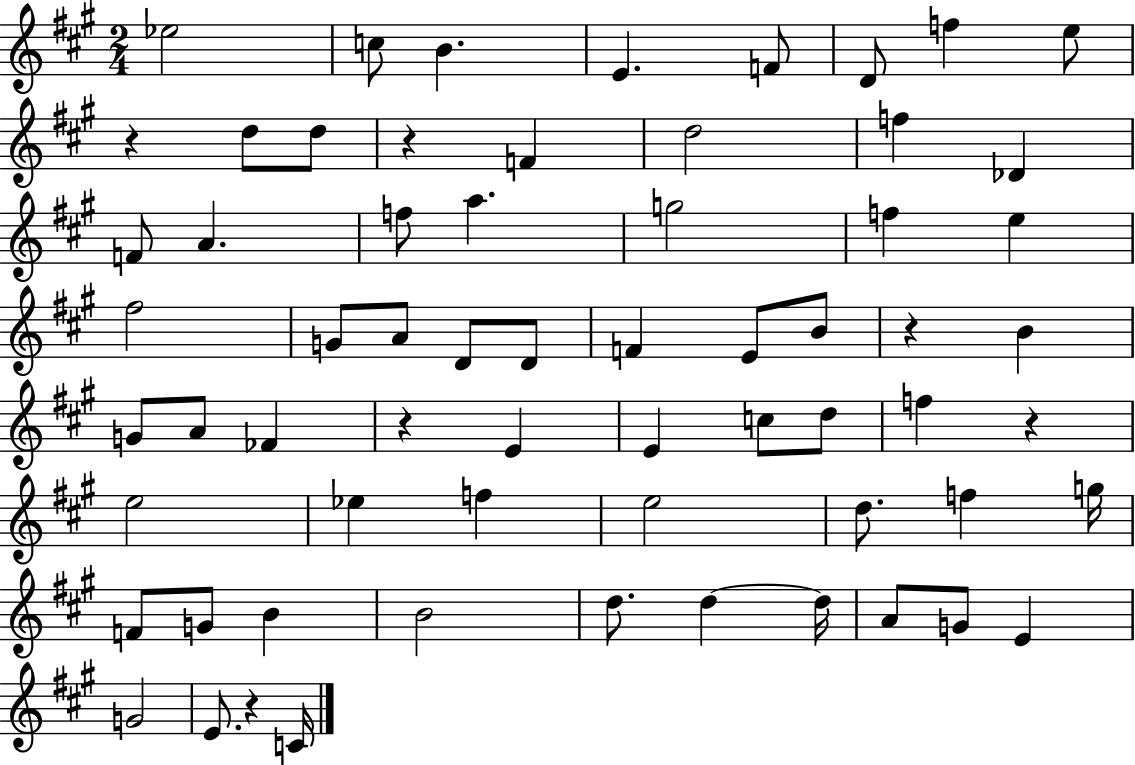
Eb5/h C5/e B4/q. E4/q. F4/e D4/e F5/q E5/e R/q D5/e D5/e R/q F4/q D5/h F5/q Db4/q F4/e A4/q. F5/e A5/q. G5/h F5/q E5/q F#5/h G4/e A4/e D4/e D4/e F4/q E4/e B4/e R/q B4/q G4/e A4/e Fb4/q R/q E4/q E4/q C5/e D5/e F5/q R/q E5/h Eb5/q F5/q E5/h D5/e. F5/q G5/s F4/e G4/e B4/q B4/h D5/e. D5/q D5/s A4/e G4/e E4/q G4/h E4/e. R/q C4/s